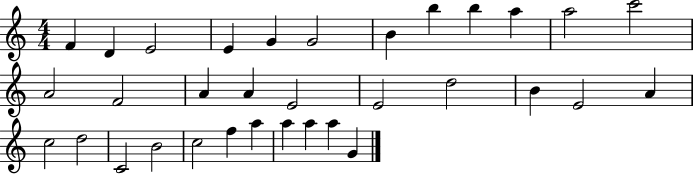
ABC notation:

X:1
T:
M:4/4
L:1/8
K:C
F2 D2 E4 | E2 G2 G4 | B2 b2 b2 a2 | a4 c'4 |
A4 F4 | A2 A2 E4 | E4 d4 | B2 E4 A2 |
c4 d4 | C4 B4 | c4 f2 a2 | a2 a2 a2 G2 |]